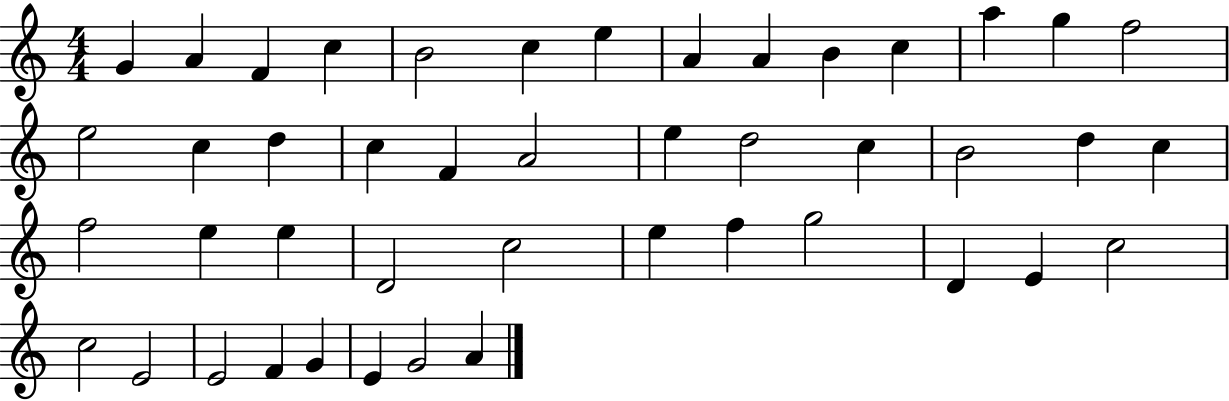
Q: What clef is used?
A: treble